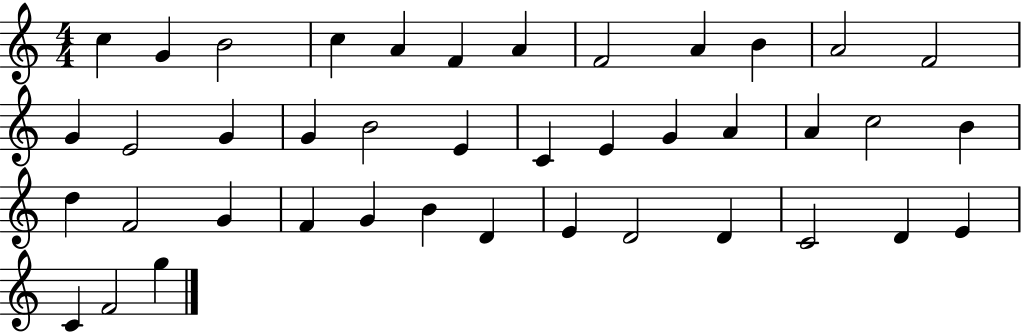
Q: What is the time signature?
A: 4/4